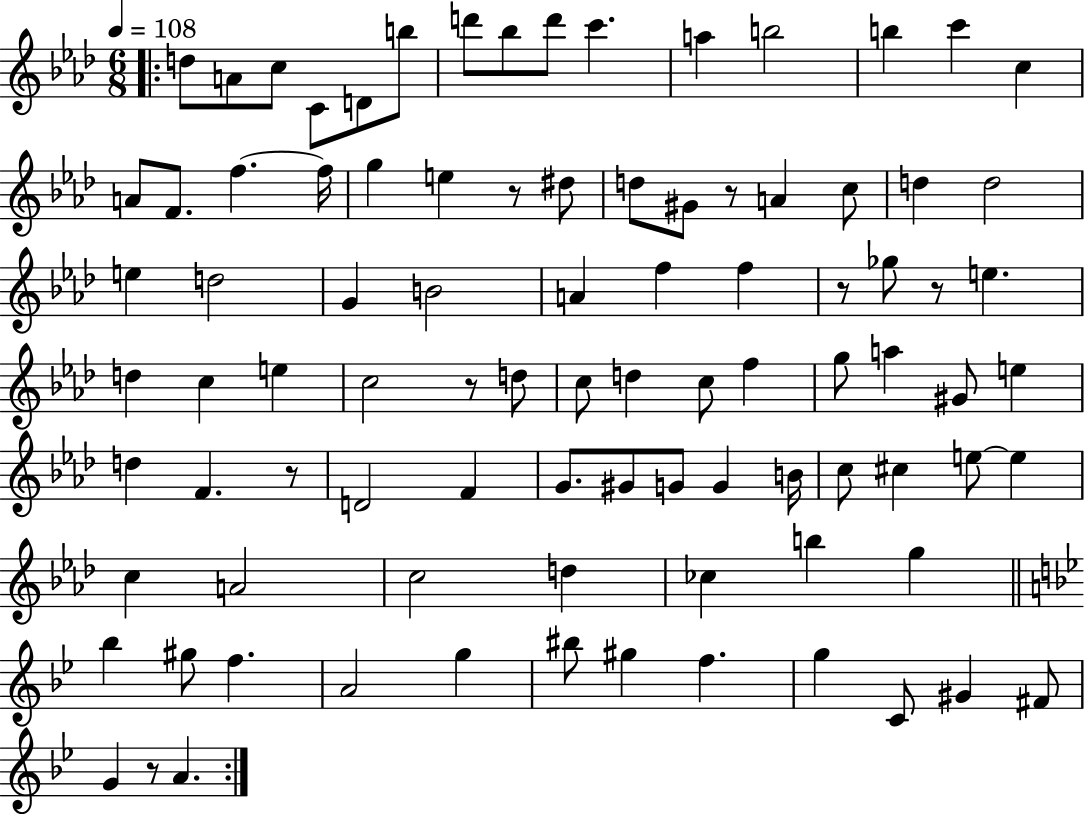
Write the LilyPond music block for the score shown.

{
  \clef treble
  \numericTimeSignature
  \time 6/8
  \key aes \major
  \tempo 4 = 108
  \repeat volta 2 { \bar ".|:" d''8 a'8 c''8 c'8 d'8 b''8 | d'''8 bes''8 d'''8 c'''4. | a''4 b''2 | b''4 c'''4 c''4 | \break a'8 f'8. f''4.~ f''16 | g''4 e''4 r8 dis''8 | d''8 gis'8 r8 a'4 c''8 | d''4 d''2 | \break e''4 d''2 | g'4 b'2 | a'4 f''4 f''4 | r8 ges''8 r8 e''4. | \break d''4 c''4 e''4 | c''2 r8 d''8 | c''8 d''4 c''8 f''4 | g''8 a''4 gis'8 e''4 | \break d''4 f'4. r8 | d'2 f'4 | g'8. gis'8 g'8 g'4 b'16 | c''8 cis''4 e''8~ e''4 | \break c''4 a'2 | c''2 d''4 | ces''4 b''4 g''4 | \bar "||" \break \key bes \major bes''4 gis''8 f''4. | a'2 g''4 | bis''8 gis''4 f''4. | g''4 c'8 gis'4 fis'8 | \break g'4 r8 a'4. | }
}